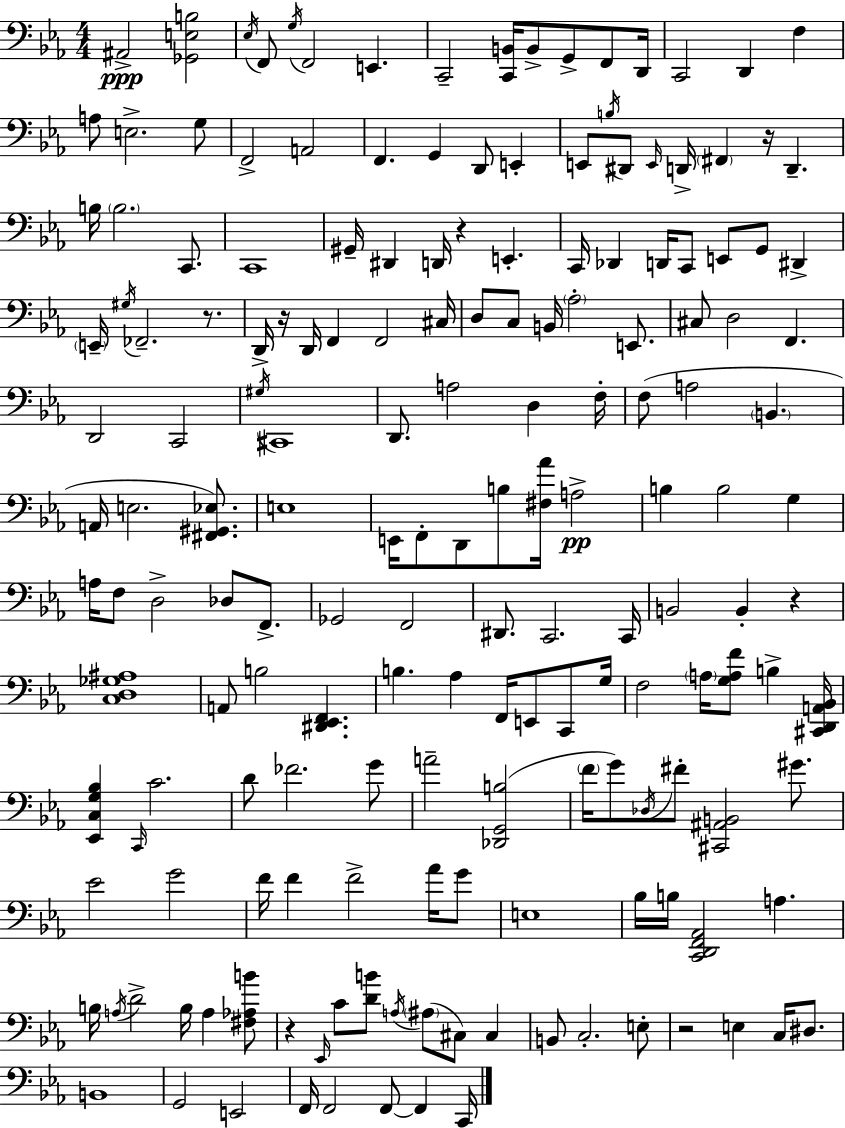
A#2/h [Gb2,E3,B3]/h {Eb3/s} F2/e {G3/s} F2/h E2/q. C2/h [C2,B2]/s B2/e G2/e F2/e D2/s C2/h D2/q F3/q A3/e E3/h. G3/e F2/h A2/h F2/q. G2/q D2/e E2/q E2/e {B3/s} D#2/e {E2/s} D2/s F#2/q R/s D2/q. B3/s B3/h. C2/e. C2/w G#2/s D#2/q D2/s R/q E2/q. C2/s Db2/q D2/s C2/e E2/e G2/e D#2/q E2/s {G#3/s} Fb2/h. R/e. D2/s R/s D2/s F2/q F2/h C#3/s D3/e C3/e B2/s Ab3/h E2/e. C#3/e D3/h F2/q. D2/h C2/h {G#3/s} C#2/w D2/e. A3/h D3/q F3/s F3/e A3/h B2/q. A2/s E3/h. [F#2,G#2,Eb3]/e. E3/w E2/s F2/e D2/e B3/e [F#3,Ab4]/s A3/h B3/q B3/h G3/q A3/s F3/e D3/h Db3/e F2/e. Gb2/h F2/h D#2/e. C2/h. C2/s B2/h B2/q R/q [C3,D3,Gb3,A#3]/w A2/e B3/h [D#2,Eb2,F2]/q. B3/q. Ab3/q F2/s E2/e C2/e G3/s F3/h A3/s [G3,A3,F4]/e B3/q [C#2,D2,A2,Bb2]/s [Eb2,C3,G3,Bb3]/q {C2/s} C4/h. D4/e Fb4/h. G4/e A4/h [Db2,G2,B3]/h F4/s G4/e {Db3/s} F#4/e [C#2,A#2,B2]/h G#4/e. Eb4/h G4/h F4/s F4/q F4/h Ab4/s G4/e E3/w Bb3/s B3/s [C2,D2,F2,Ab2]/h A3/q. B3/s {A3/s} D4/h B3/s A3/q [F#3,Ab3,B4]/e R/q {Eb2/s} C4/e [D4,B4]/e {A3/s} A#3/e C#3/e C#3/q B2/e C3/h. E3/e R/h E3/q C3/s D#3/e. B2/w G2/h E2/h F2/s F2/h F2/e F2/q C2/s